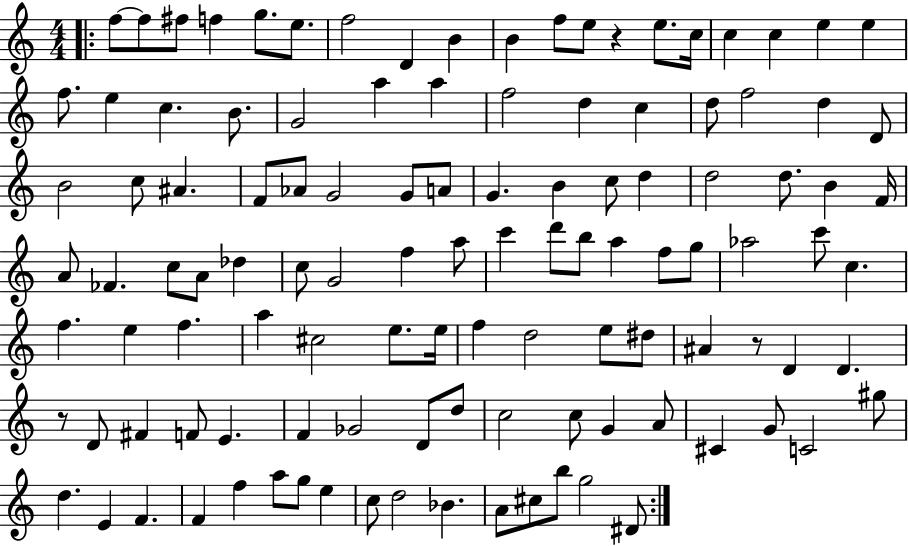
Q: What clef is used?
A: treble